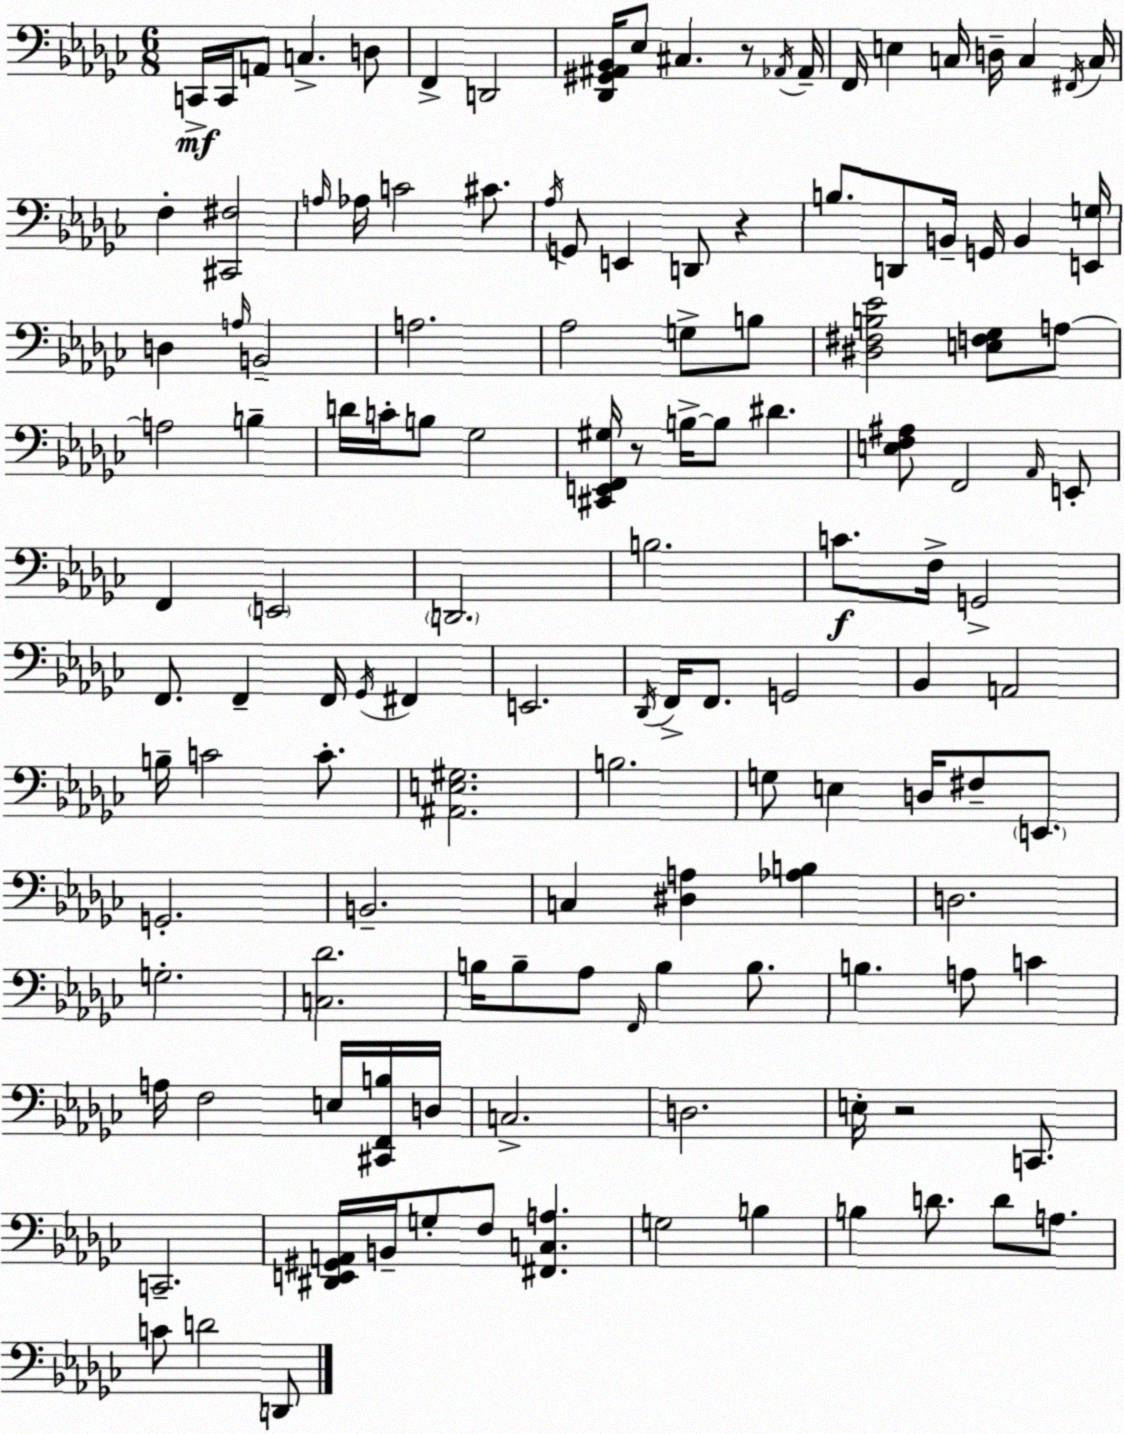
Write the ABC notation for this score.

X:1
T:
M:6/8
L:1/8
K:Ebm clef=bass
!mf!!accent!=C,,/2 =C,,/2 =A,, !accent!=C,3 =D, | !accent!F,,2 =D,,4 | [D,,^G,,^A,,B,,]/2 E, ^C,3 z {/_A,,/2} !tenuto!_A,,/2 | F,,/2 =E,2 =C,/2 !tenuto!=D,/2 =C,2 {/^F,,/2} =C,/2 |
.F,2 [^C,,^F,]4 | {=A,/2} _A,/2 =C4 ^C3/2 | {/A,/2} =G,, =E,,2 =D,, z2 | =B,3/2 =D,, !tenuto!=B,,/2 =G,,/2 =B,,2 [=E,,=G,]/2 |
=D,2 {=A,/2} !tenuto!=B,,4 | =A,6 | A,4 !accent!=G, =B, | [^D,^F,=B,E]4 [=E,=F,G,] =A,- |
=A,4 !tenuto!=B,2 | =D/2 .=C/2 =B, G,4 | [^C,,=E,,F,,^G,]/2 z !accent!=B,/2- =B, ^D3 | [=E,F,^A,] F,,4 {_A,,/2} .=E,, |
F,,2 =E,,4 | =D,,6 | =B,6 | !f!=C3/2 !accent!F,/2 !accent!=G,,4 |
F,,3/2 !tenuto!F,,2 F,,/2 {/G,,/2} ^F,,2 | =E,,6 | {/D,,/2} !accent!F,,/2 F,,3/2 =G,,4 | B,,2 =A,,4 |
!tenuto!=B,/2 =C4 .=C3/2 | [^A,,=E,^G,]6 | =B,6 | =G, =E,2 =D,/2 !tenuto!^F, =E,,3/2 |
.=G,,6 | !tenuto!=B,,6 | =C,2 [^D,=A,]2 [_A,=B,]2 | =D,6 |
.=G,6 | [=C,D]6 | =B,/2 !tenuto!=B, A, {F,,/2} =B,2 =B,3/2 | =B,3 =A, =C2 |
=A,/2 F,4 =E,/2 [^C,,F,,=B,]/2 =D,/2 | !accent!=C,6 | =D,6 | .=E,/2 z4 =C,,3/2 |
!tenuto!=C,,6 | [^D,,=E,,^G,,=A,,]/2 !tenuto!=B,,/2 .=G, F, [^F,,=C,=A,]3 | =G,4 =B,2 | =B,2 =D3/2 =D =A,3/2 |
=C =D4 =D,, |]